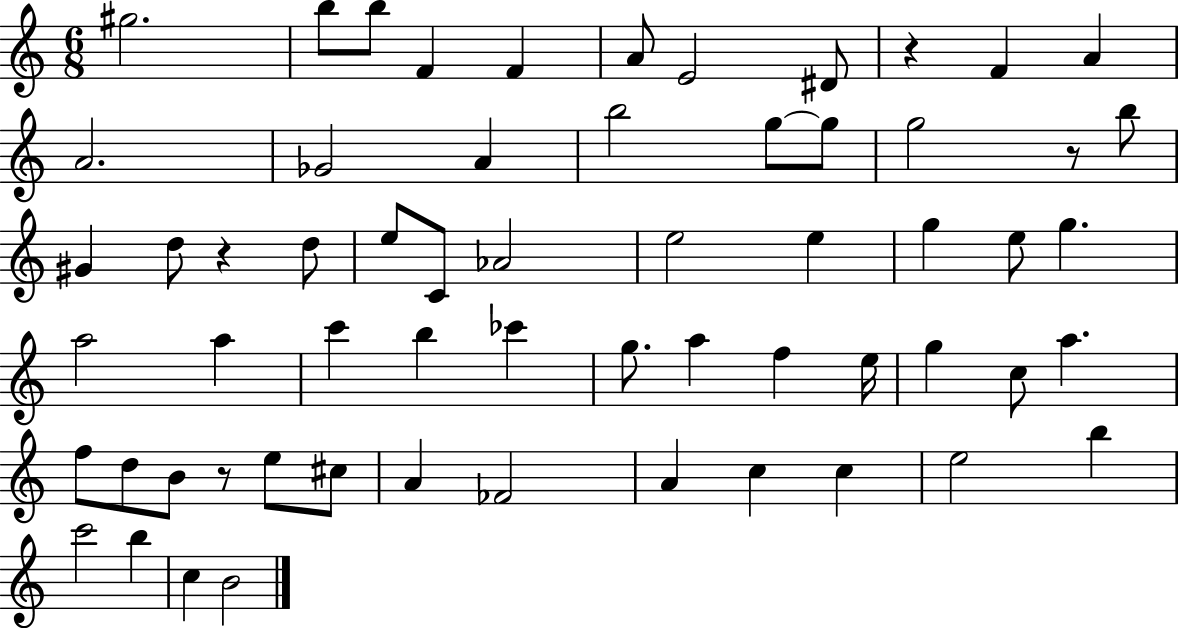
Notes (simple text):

G#5/h. B5/e B5/e F4/q F4/q A4/e E4/h D#4/e R/q F4/q A4/q A4/h. Gb4/h A4/q B5/h G5/e G5/e G5/h R/e B5/e G#4/q D5/e R/q D5/e E5/e C4/e Ab4/h E5/h E5/q G5/q E5/e G5/q. A5/h A5/q C6/q B5/q Cb6/q G5/e. A5/q F5/q E5/s G5/q C5/e A5/q. F5/e D5/e B4/e R/e E5/e C#5/e A4/q Fb4/h A4/q C5/q C5/q E5/h B5/q C6/h B5/q C5/q B4/h